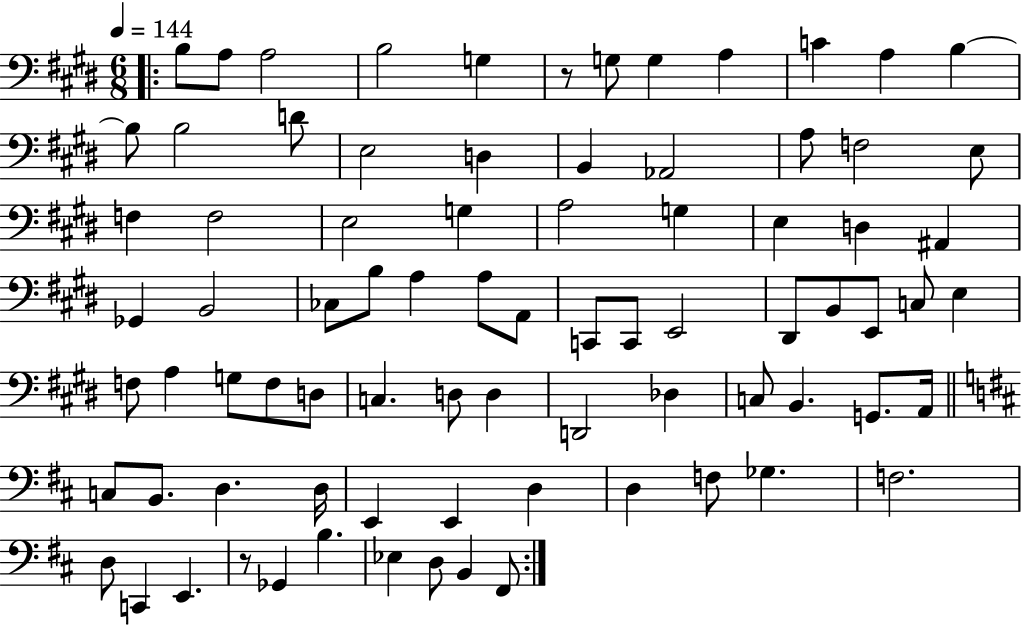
{
  \clef bass
  \numericTimeSignature
  \time 6/8
  \key e \major
  \tempo 4 = 144
  \repeat volta 2 { \bar ".|:" b8 a8 a2 | b2 g4 | r8 g8 g4 a4 | c'4 a4 b4~ | \break b8 b2 d'8 | e2 d4 | b,4 aes,2 | a8 f2 e8 | \break f4 f2 | e2 g4 | a2 g4 | e4 d4 ais,4 | \break ges,4 b,2 | ces8 b8 a4 a8 a,8 | c,8 c,8 e,2 | dis,8 b,8 e,8 c8 e4 | \break f8 a4 g8 f8 d8 | c4. d8 d4 | d,2 des4 | c8 b,4. g,8. a,16 | \break \bar "||" \break \key d \major c8 b,8. d4. d16 | e,4 e,4 d4 | d4 f8 ges4. | f2. | \break d8 c,4 e,4. | r8 ges,4 b4. | ees4 d8 b,4 fis,8 | }
}